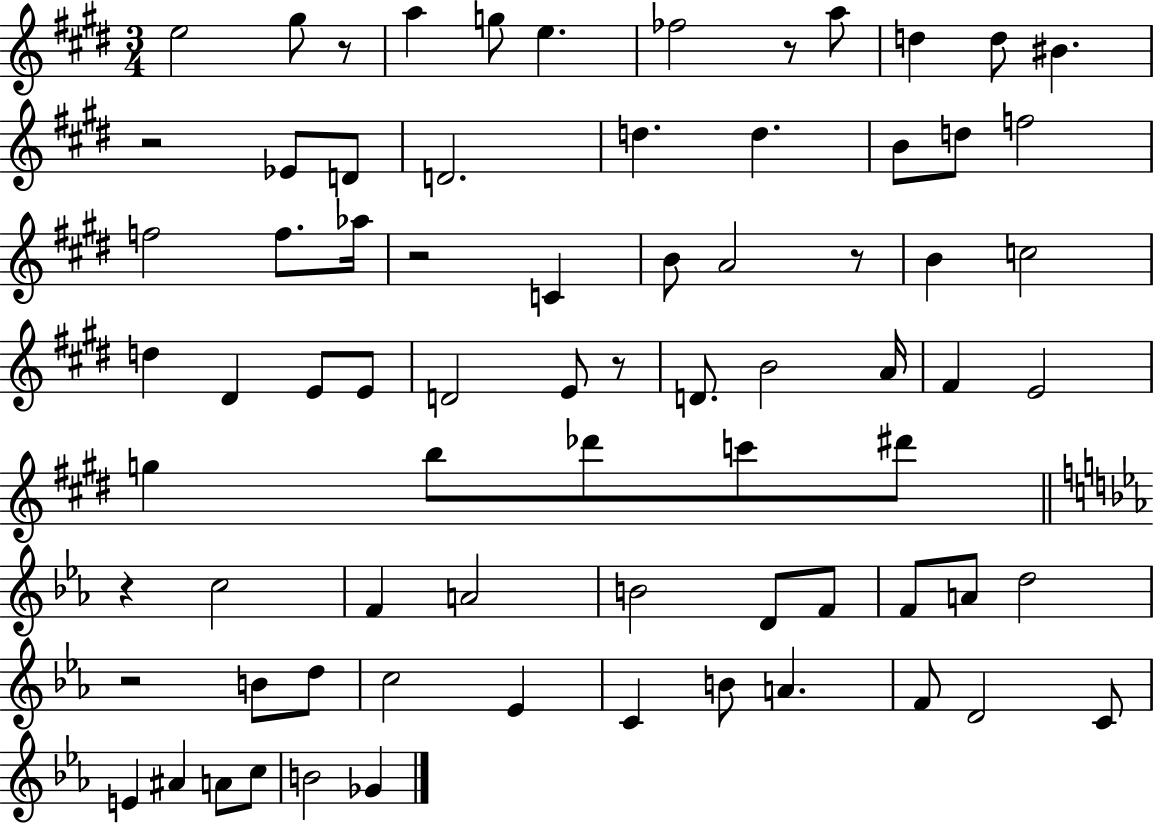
E5/h G#5/e R/e A5/q G5/e E5/q. Fb5/h R/e A5/e D5/q D5/e B#4/q. R/h Eb4/e D4/e D4/h. D5/q. D5/q. B4/e D5/e F5/h F5/h F5/e. Ab5/s R/h C4/q B4/e A4/h R/e B4/q C5/h D5/q D#4/q E4/e E4/e D4/h E4/e R/e D4/e. B4/h A4/s F#4/q E4/h G5/q B5/e Db6/e C6/e D#6/e R/q C5/h F4/q A4/h B4/h D4/e F4/e F4/e A4/e D5/h R/h B4/e D5/e C5/h Eb4/q C4/q B4/e A4/q. F4/e D4/h C4/e E4/q A#4/q A4/e C5/e B4/h Gb4/q